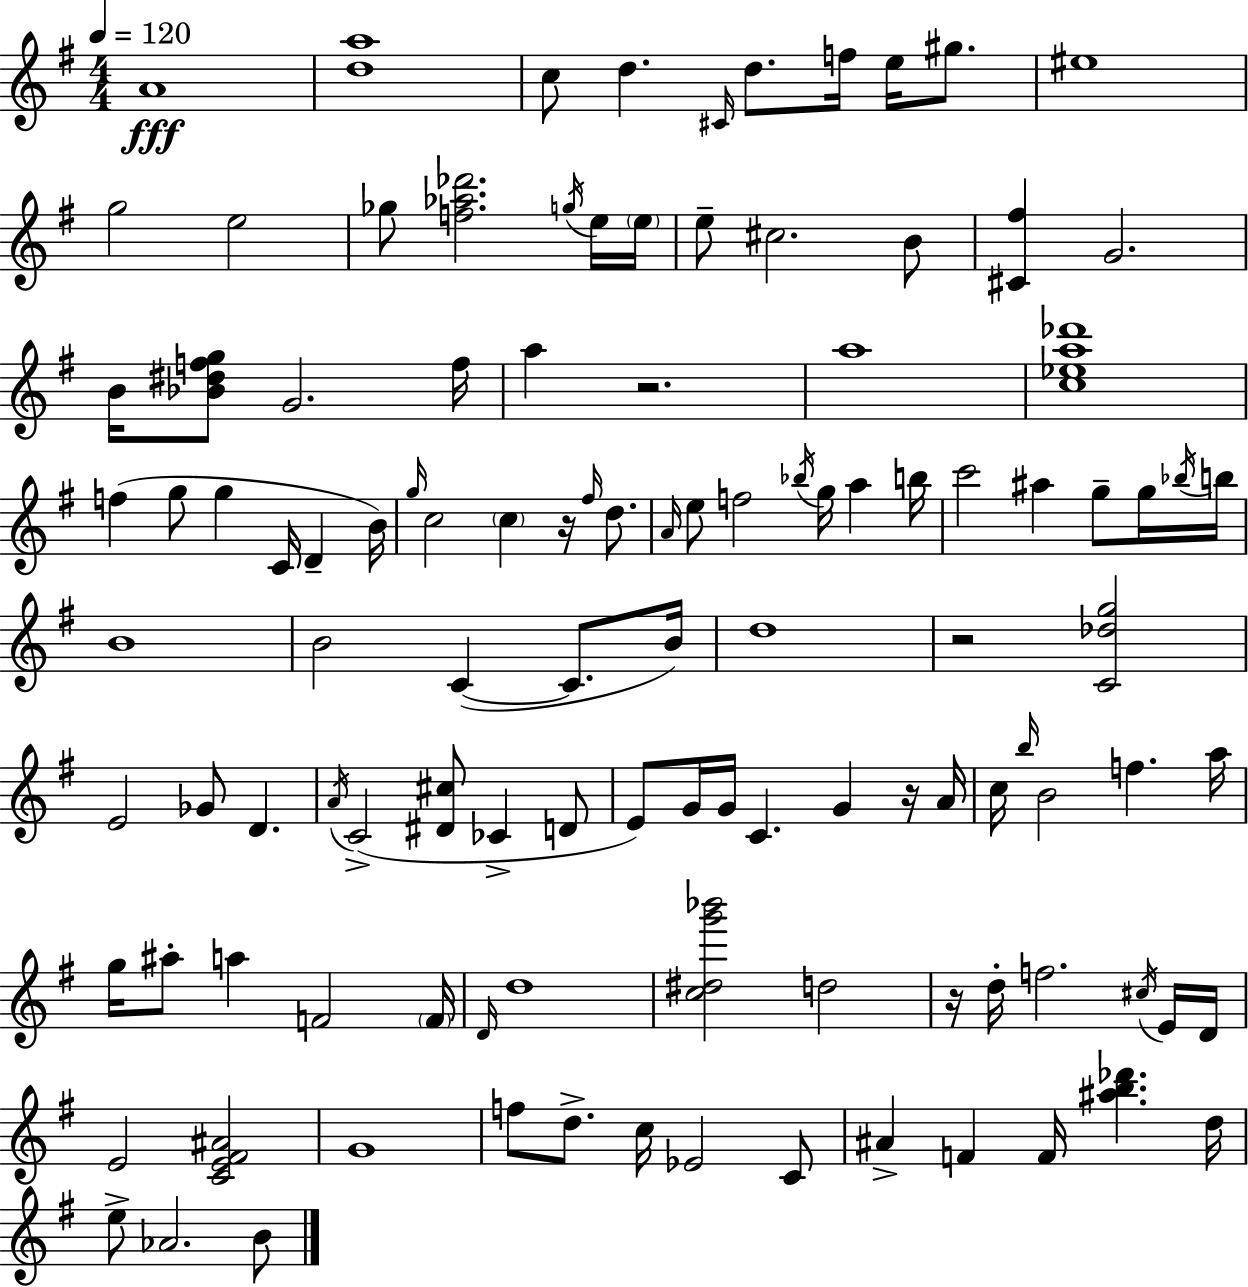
A4/w [D5,A5]/w C5/e D5/q. {C#4/s} D5/e. F5/s E5/s G#5/e. E#5/w G5/h E5/h Gb5/e [F5,Ab5,Db6]/h. {G5/s} E5/s E5/s E5/e C#5/h. B4/e [C#4,F#5]/q G4/h. B4/s [Bb4,D#5,F5,G5]/e G4/h. F5/s A5/q R/h. A5/w [C5,Eb5,A5,Db6]/w F5/q G5/e G5/q C4/s D4/q B4/s {G5/s} C5/h C5/q R/s {F#5/s} D5/e. {A4/s} E5/e F5/h {Bb5/s} G5/s A5/q B5/s C6/h A#5/q G5/e G5/s {Bb5/s} B5/s B4/w B4/h C4/q C4/e. B4/s D5/w R/h [C4,Db5,G5]/h E4/h Gb4/e D4/q. {A4/s} C4/h [D#4,C#5]/e Cb4/q D4/e E4/e G4/s G4/s C4/q. G4/q R/s A4/s C5/s {B5/s} B4/h F5/q. A5/s G5/s A#5/e A5/q F4/h F4/s {D4/s} D5/w [C5,D#5,G6,Bb6]/h D5/h R/s D5/s F5/h. {C#5/s} E4/s D4/s E4/h [C4,E4,F#4,A#4]/h G4/w F5/e D5/e. C5/s Eb4/h C4/e A#4/q F4/q F4/s [A#5,B5,Db6]/q. D5/s E5/e Ab4/h. B4/e